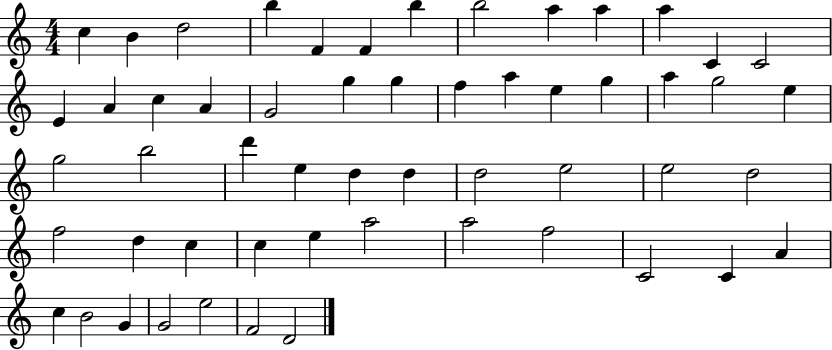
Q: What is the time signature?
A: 4/4